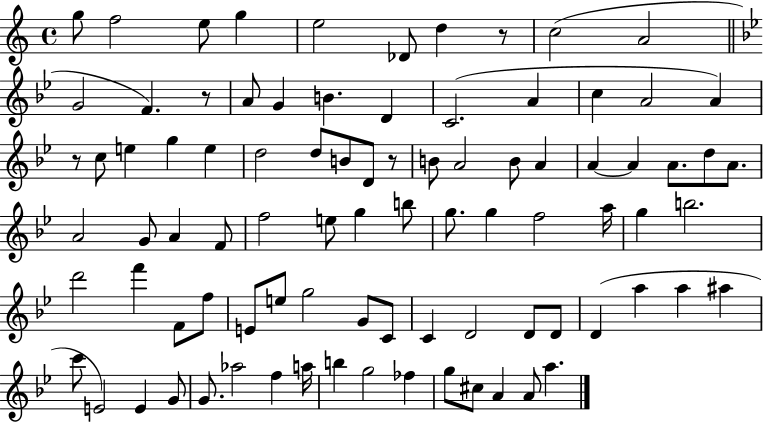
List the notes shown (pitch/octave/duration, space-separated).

G5/e F5/h E5/e G5/q E5/h Db4/e D5/q R/e C5/h A4/h G4/h F4/q. R/e A4/e G4/q B4/q. D4/q C4/h. A4/q C5/q A4/h A4/q R/e C5/e E5/q G5/q E5/q D5/h D5/e B4/e D4/e R/e B4/e A4/h B4/e A4/q A4/q A4/q A4/e. D5/e A4/e. A4/h G4/e A4/q F4/e F5/h E5/e G5/q B5/e G5/e. G5/q F5/h A5/s G5/q B5/h. D6/h F6/q F4/e F5/e E4/e E5/e G5/h G4/e C4/e C4/q D4/h D4/e D4/e D4/q A5/q A5/q A#5/q C6/e E4/h E4/q G4/e G4/e. Ab5/h F5/q A5/s B5/q G5/h Fb5/q G5/e C#5/e A4/q A4/e A5/q.